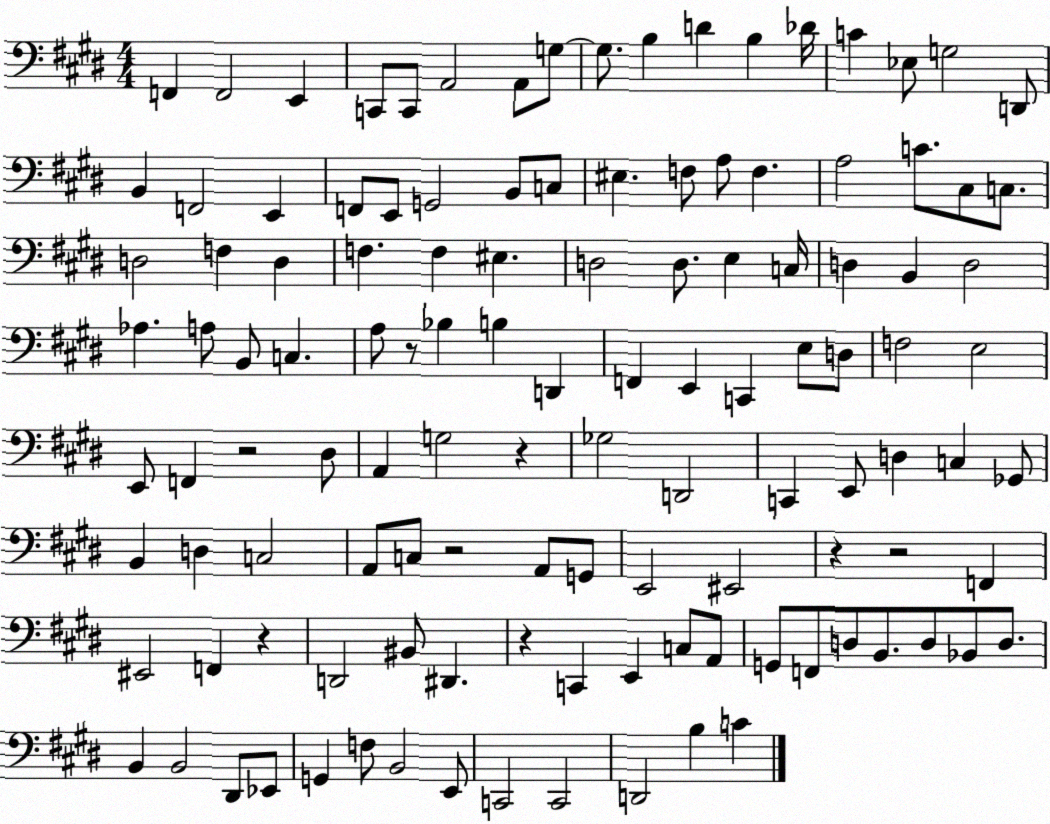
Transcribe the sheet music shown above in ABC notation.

X:1
T:
M:4/4
L:1/8
K:E clef=bass
=F,,2 =F,,4 E,,2 | =C,, =C,, A,,4 A,, =G,- | =G,3/2 B,2 =D2 B,2 _D/2 | =C2 _E, =G,4 =D,, |
B,,2 =F,,4 E,,2 | =F,, E,, =G,,4 B,, =C, | ^E,3 =F, A, =F,3 | A,4 =C3/2 ^C, =C,3/2 |
=D,4 =F,2 =D,2 | =F,3 =F,2 ^E,3 | =D,4 =D,3/2 E,2 =C,/2 | =D,2 B,,2 =D,4 |
_A,3 =A, B,, =C,3 | A, z _B,2 =B,2 =D,,2 | =F,,2 E,,2 =C,,2 E, =D, | =F,4 E,4 |
E,, =F,,2 z4 D, | A,,2 =G,4 z2 | _G,4 =D,,4 | =C,,2 E,, =D,2 =C,2 _G,, |
B,,2 =D,2 =C,4 | A,, =C, z4 A,, =G,, | E,,4 ^E,,4 | z2 z4 =F,,2 |
^E,,4 =F,,2 z2 | =D,,4 ^B,, ^D,,3 | z2 =C,,2 E,,2 =C, A,, | =G,, =F,, =D, B,,3/2 =D, _B,, =D,3/2 |
B,,2 B,,4 D,, _E,, | =G,,2 =F, B,,4 E,, | =C,,4 =C,,4 | =D,,4 B,2 =C2 |]